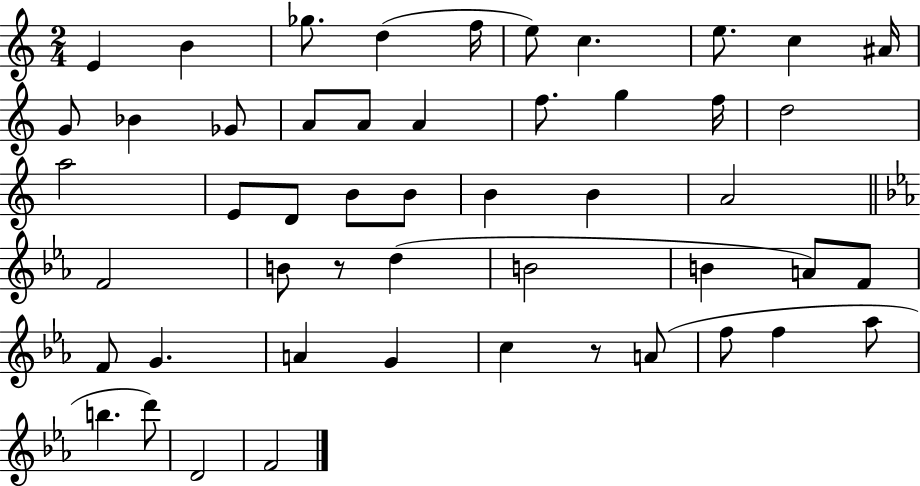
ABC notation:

X:1
T:
M:2/4
L:1/8
K:C
E2 B2 | _g3/2 (d2 f/2 | e) c3 | e3/2 c2 ^A/2 |
G _B2 _G | A A A2 | f3/2 g2 f/2 | d4 |
a4 | E D B B | B2 B2 | A4 ||
K:Cm
F4 | =B z (d2 | =B4 | =B2 =A) F |
F G3 | =A2 G2 | c2 z (=A | f f2 a |
=b3 d') | D4 | F4 |]